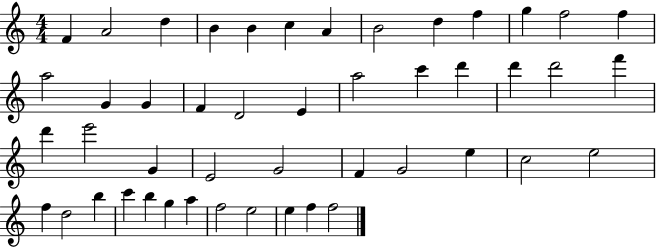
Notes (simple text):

F4/q A4/h D5/q B4/q B4/q C5/q A4/q B4/h D5/q F5/q G5/q F5/h F5/q A5/h G4/q G4/q F4/q D4/h E4/q A5/h C6/q D6/q D6/q D6/h F6/q D6/q E6/h G4/q E4/h G4/h F4/q G4/h E5/q C5/h E5/h F5/q D5/h B5/q C6/q B5/q G5/q A5/q F5/h E5/h E5/q F5/q F5/h